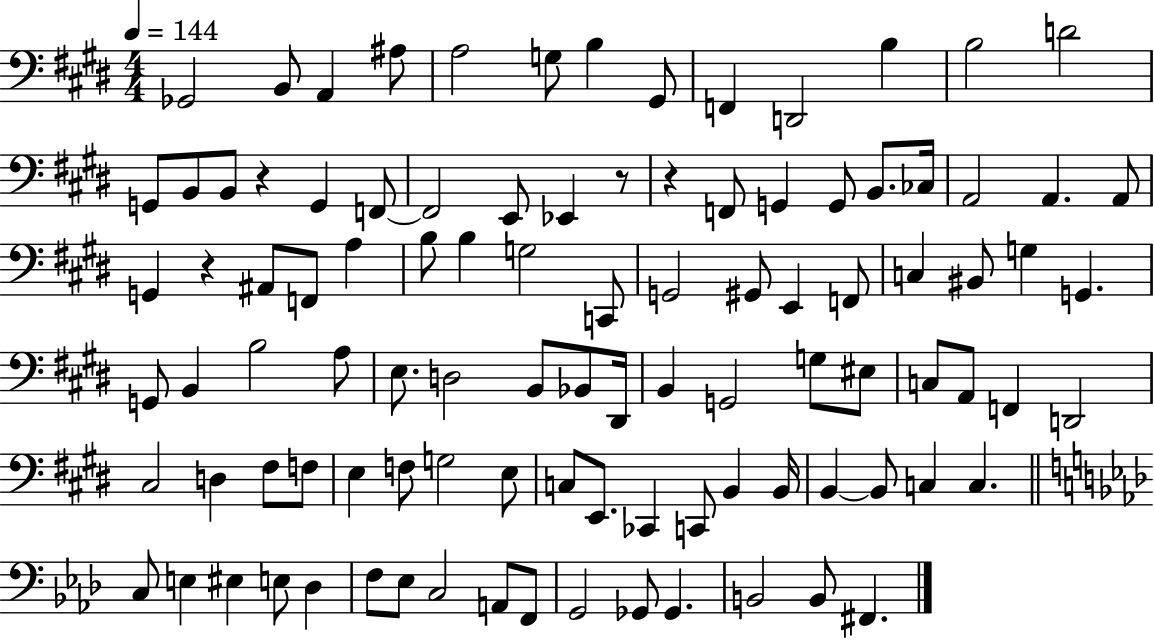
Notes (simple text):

Gb2/h B2/e A2/q A#3/e A3/h G3/e B3/q G#2/e F2/q D2/h B3/q B3/h D4/h G2/e B2/e B2/e R/q G2/q F2/e F2/h E2/e Eb2/q R/e R/q F2/e G2/q G2/e B2/e. Cb3/s A2/h A2/q. A2/e G2/q R/q A#2/e F2/e A3/q B3/e B3/q G3/h C2/e G2/h G#2/e E2/q F2/e C3/q B#2/e G3/q G2/q. G2/e B2/q B3/h A3/e E3/e. D3/h B2/e Bb2/e D#2/s B2/q G2/h G3/e E#3/e C3/e A2/e F2/q D2/h C#3/h D3/q F#3/e F3/e E3/q F3/e G3/h E3/e C3/e E2/e. Cb2/q C2/e B2/q B2/s B2/q B2/e C3/q C3/q. C3/e E3/q E#3/q E3/e Db3/q F3/e Eb3/e C3/h A2/e F2/e G2/h Gb2/e Gb2/q. B2/h B2/e F#2/q.